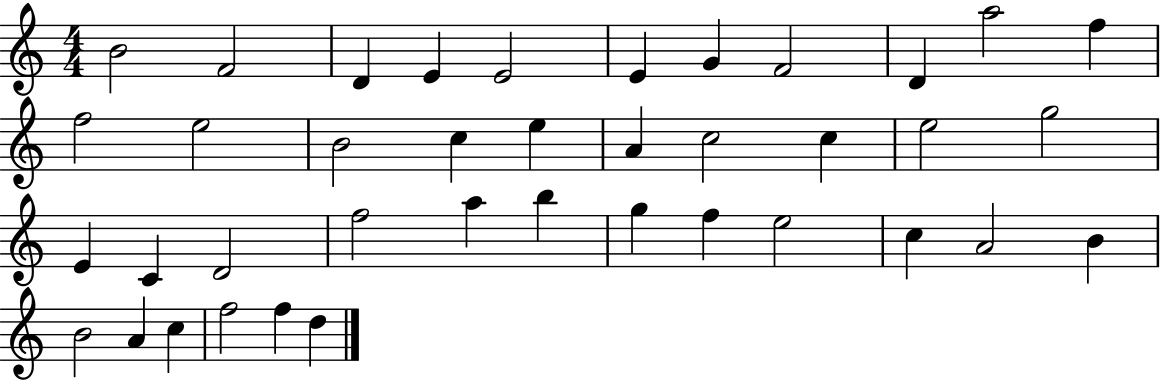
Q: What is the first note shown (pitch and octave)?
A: B4